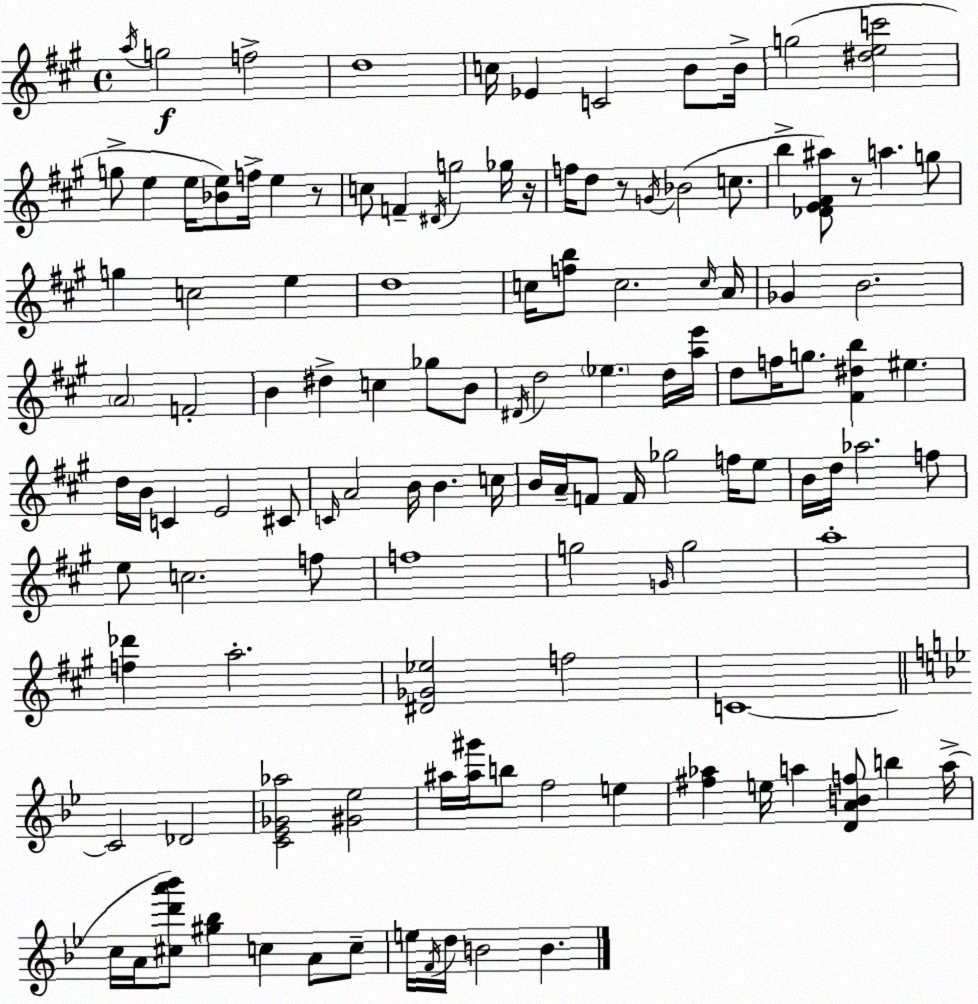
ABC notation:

X:1
T:
M:C
L:1/8
K:A
{/a/2} !f!=g4 !accent!=f4 | d8 | =c/2 _E2 =C4 B !accent!B/2 | (=g4 [^de=c']4 |
!accent!=g e2 e/2 [_Be]) !accent!=f/2 e2 z | =c !tenuto!=F2 {/^D/2} =g4 _g/2 z/2 | =f/2 d z {/=G/2} (_B4 =c3/2 | !accent!b2 [_DEF^a]) z =a3 =g |
=g2 =c4 e2 | d8 | =c/2 [=fb] =c6 {=c/2} A/2 | _G2 B6 |
A4 .=F4 | B2 !accent!^d2 =c2 _g B | {/^D/2} =d4 _e3 =d/2 [a=e']/2 | d =f/2 =g3/2 [^F^db]2 ^e3 |
d/2 B/2 =C2 E4 ^C | {=C/2} A4 B/2 B3 =c/2 | B/2 !tenuto!A/2 =F =F/2 _g4 =f/2 e | B/2 d/2 _a6 =f |
e =c6 =f | =f8 | =g4 {=G/2} =g4 | .a8 |
[=f_d']2 .a6 | [^D_G_e]4 =f4 | =C8- ||
K:Bb
C4 _D4 | [CE_G_a]4 [^Ge]4 | ^a/2 [^a^g']/2 =b f4 =e2 | [^f_a]2 =e/2 =a2 [D=A=B=f] =b2 (!accent!=a/2 |
c/2 A/2 [^cd'a'b']) [^gb]2 =c2 A !tenuto!=c | =e/2 {/F/2} d/2 =B4 =B3 |]